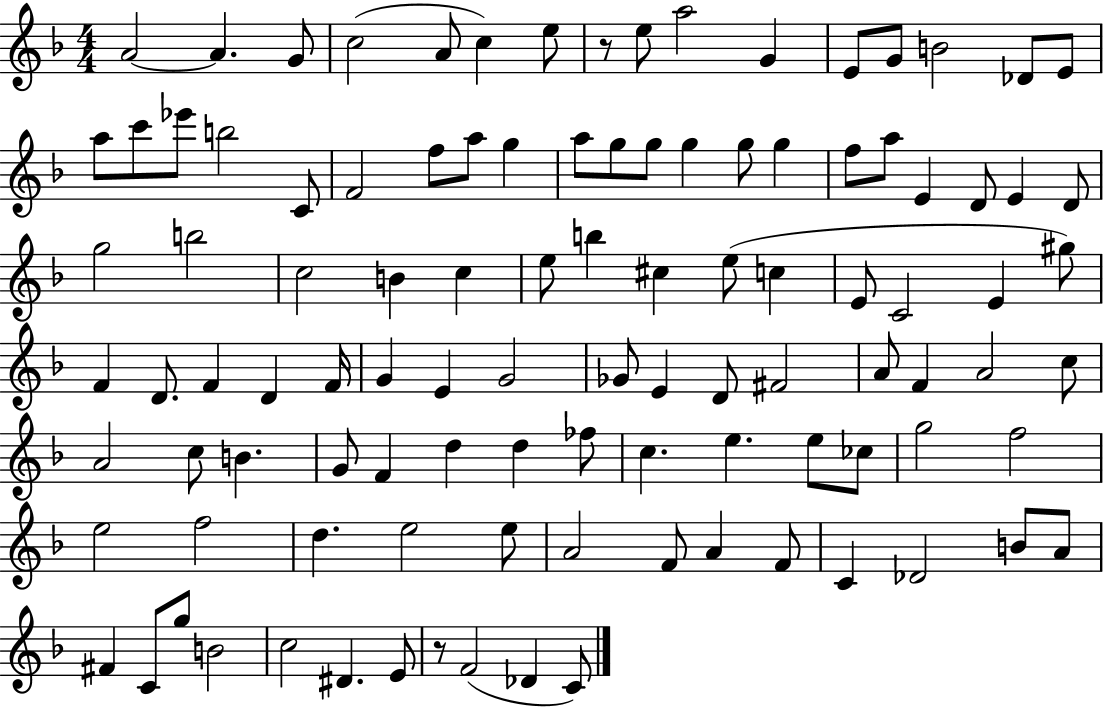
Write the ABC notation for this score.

X:1
T:
M:4/4
L:1/8
K:F
A4- A3 G | (c4 A c2) e | z e a4 G2 | E G =B4 _D E |
a c' _e' =b4 C | F4 f a g2 | a g g g2 g g2 | f a E2 D E2 D |
g4 =b4 | c4 =B2 c2 | e =b2 ^c2 (e =c2 | E C4 E2 ^g) |
F2 D3/2 F2 D2 F/2 | G2 E2 G4 | _G E2 D ^F4 | A F2 A4 c |
A4 c =B3 | G F2 d2 d2 _f | c3 e3 e _c | g4 f4 |
e4 f4 | d3 e4 e | A4 F A2 F | C2 _D4 =B A |
^F2 C g =B4 | c4 ^D3 E | z (F4 _D2 C) |]